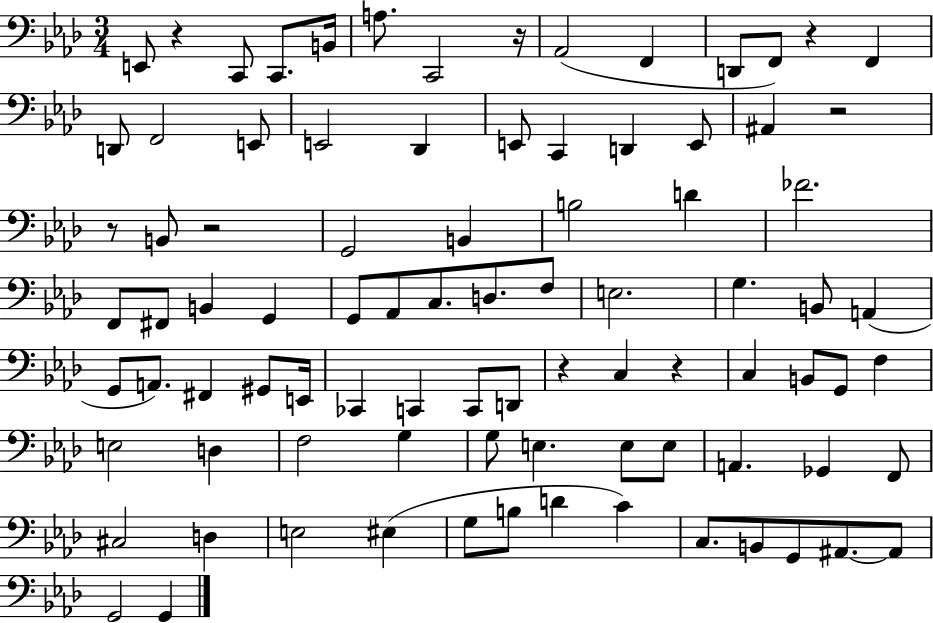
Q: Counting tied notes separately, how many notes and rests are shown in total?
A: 88